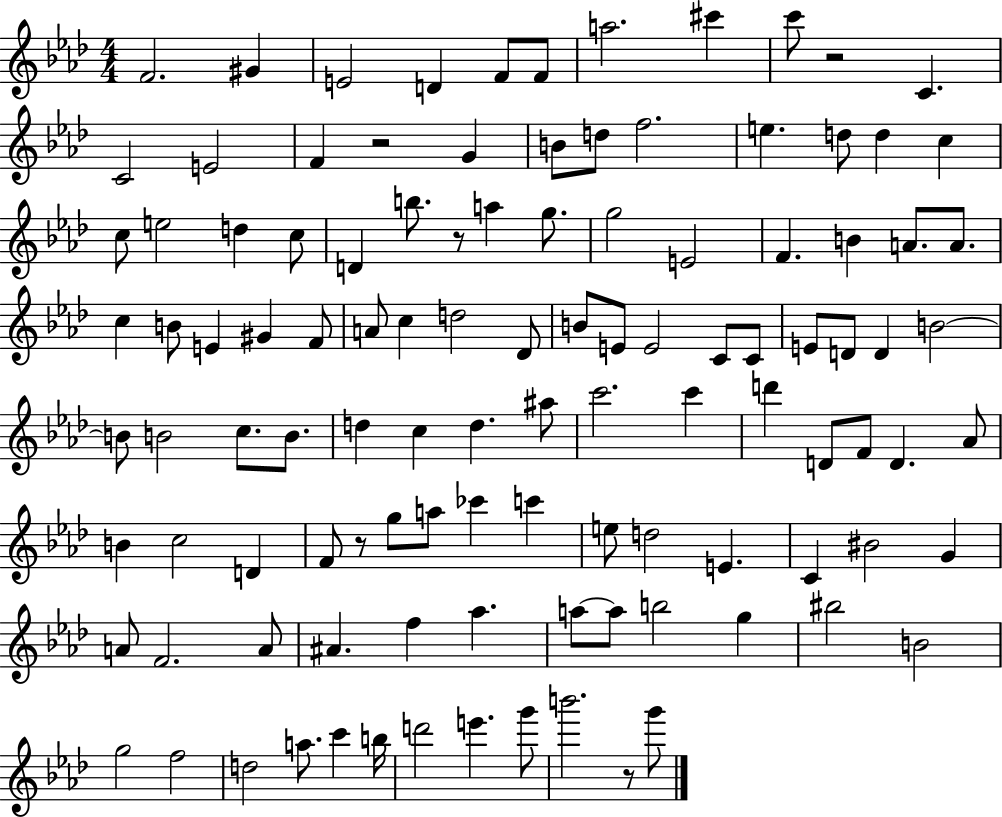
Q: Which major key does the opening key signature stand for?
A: Ab major